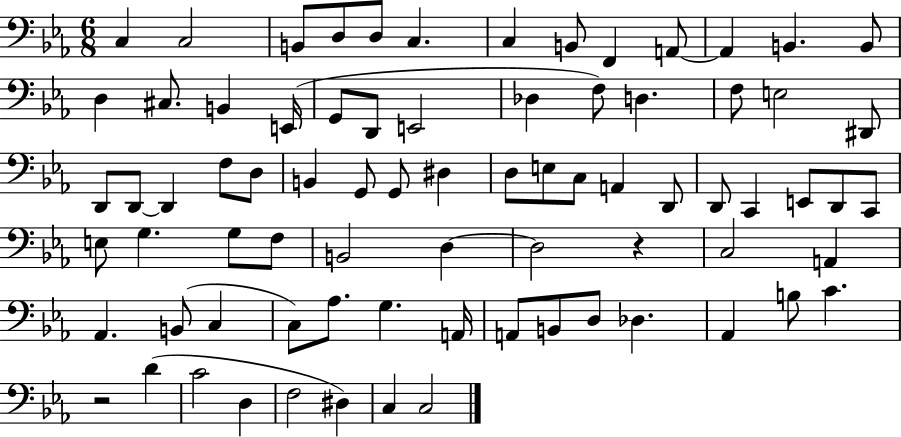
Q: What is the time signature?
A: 6/8